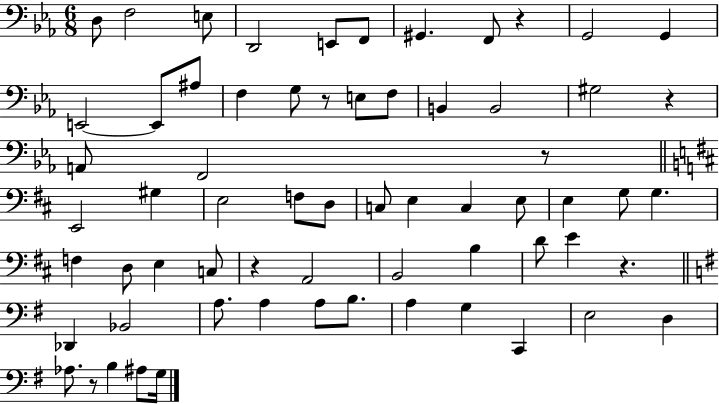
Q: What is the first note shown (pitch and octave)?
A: D3